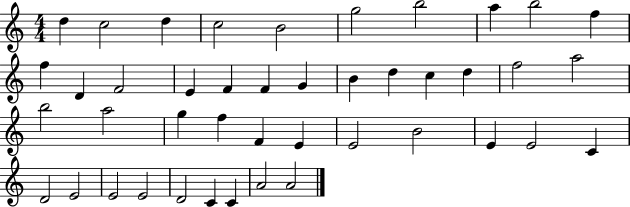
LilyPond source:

{
  \clef treble
  \numericTimeSignature
  \time 4/4
  \key c \major
  d''4 c''2 d''4 | c''2 b'2 | g''2 b''2 | a''4 b''2 f''4 | \break f''4 d'4 f'2 | e'4 f'4 f'4 g'4 | b'4 d''4 c''4 d''4 | f''2 a''2 | \break b''2 a''2 | g''4 f''4 f'4 e'4 | e'2 b'2 | e'4 e'2 c'4 | \break d'2 e'2 | e'2 e'2 | d'2 c'4 c'4 | a'2 a'2 | \break \bar "|."
}